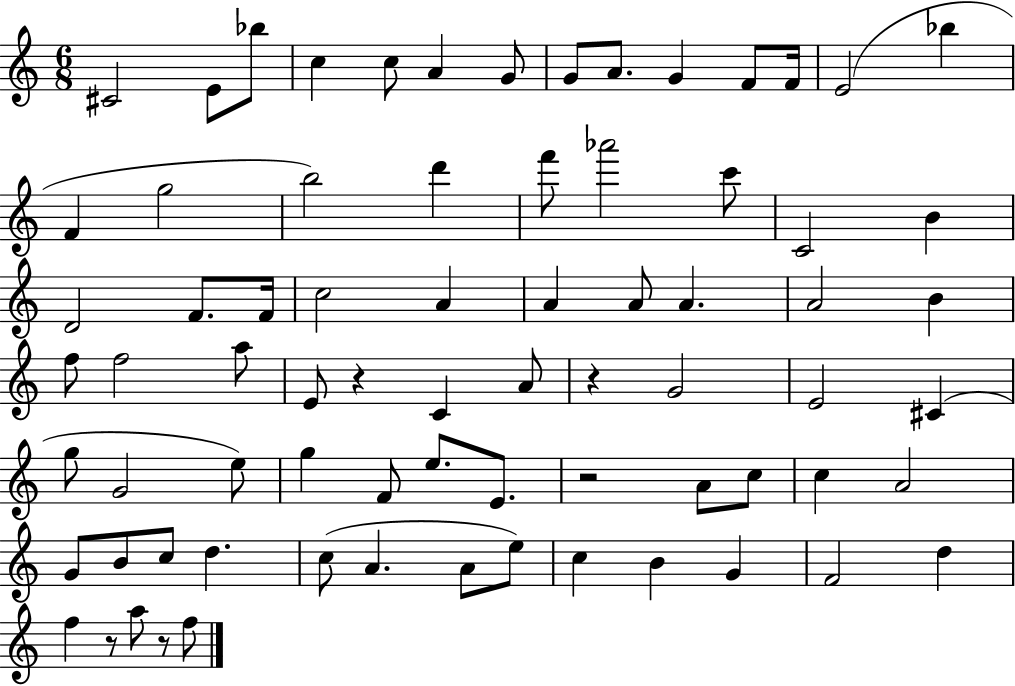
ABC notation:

X:1
T:
M:6/8
L:1/8
K:C
^C4 E _b | c2 c A2 G | G A3/2 G2 F F/2 | (E4 _b2 |
F2 g4 | b4) d'2 | f' _a'4 c' | C4 B2 |
D4 F3/2 F/2 | c4 A2 | A2 A A3 | A4 B2 |
f f4 a | E z2 C2 A | z2 G4 | E4 (^C2 |
g G4 e) | g2 F e3/2 E3/2 | z4 A c | c2 A4 |
G B c d3 | (c A3 A e) | c2 B2 G2 | F4 d2 |
f2 z a z f |]